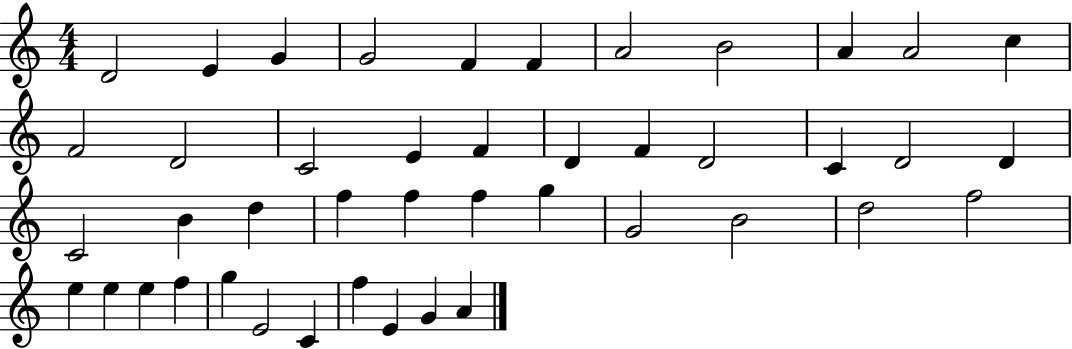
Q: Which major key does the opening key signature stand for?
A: C major